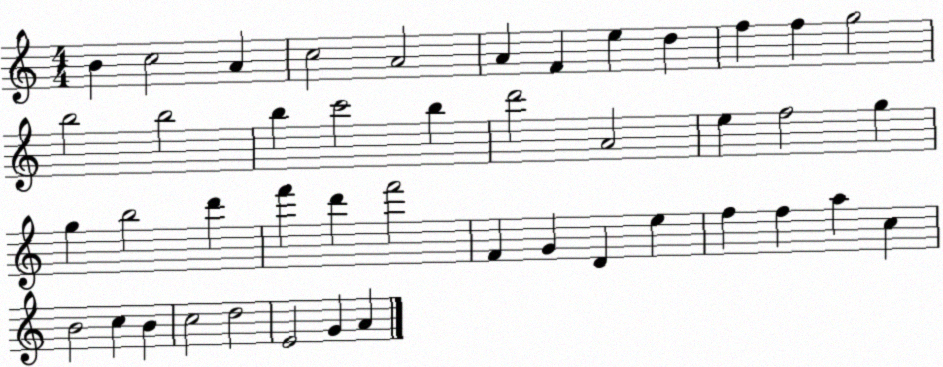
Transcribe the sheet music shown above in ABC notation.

X:1
T:
M:4/4
L:1/8
K:C
B2 c4 A2 | c4 A4 | A2 F2 e2 d2 | f2 f2 g4 |
b4 b4 | b2 c'4 b2 | d'4 A4 | e2 f4 g2 |
g2 b4 d'2 | f'2 d'2 f'4 | F2 G2 D2 e2 | f2 f2 a2 c2 |
B4 c2 B2 | c4 d4 | E4 G2 A2 |]